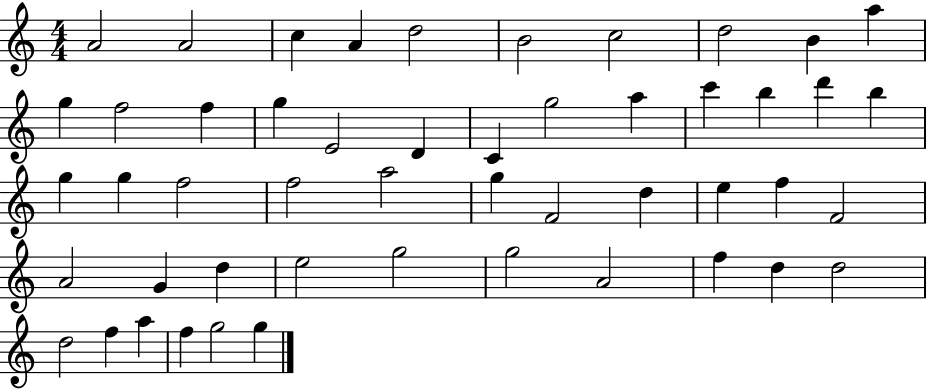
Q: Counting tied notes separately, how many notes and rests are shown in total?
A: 50